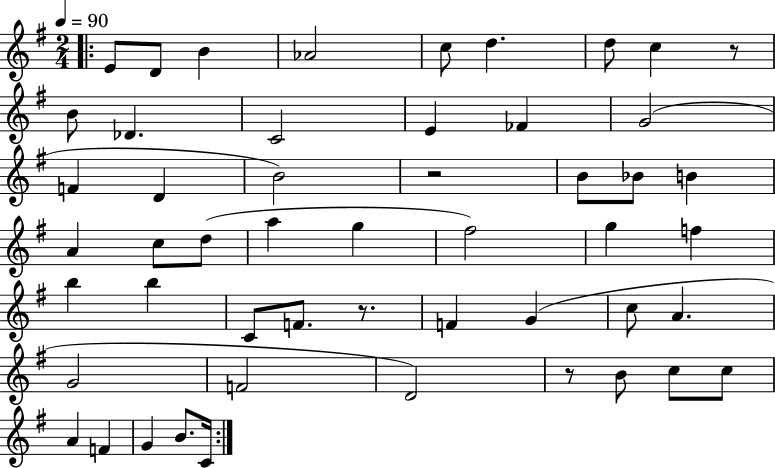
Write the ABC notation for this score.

X:1
T:
M:2/4
L:1/8
Q:1/4=90
K:G
|: E D B2 | _A4 | c d3 | d c2 z |
B _D3 | C4 | E2 _F2 | (G4 |
=F2 D2 | B4) | z4 | B _B =B2 |
A2 c (d | a2 g2 | f4) | g2 =f2 |
b2 b2 | C =F3/2 z3/2 | =F2 (G2 | c A3 |
G4 | =F4 | D4) | z B c c |
A2 =F2 | G2 B3/2 C/2 :|